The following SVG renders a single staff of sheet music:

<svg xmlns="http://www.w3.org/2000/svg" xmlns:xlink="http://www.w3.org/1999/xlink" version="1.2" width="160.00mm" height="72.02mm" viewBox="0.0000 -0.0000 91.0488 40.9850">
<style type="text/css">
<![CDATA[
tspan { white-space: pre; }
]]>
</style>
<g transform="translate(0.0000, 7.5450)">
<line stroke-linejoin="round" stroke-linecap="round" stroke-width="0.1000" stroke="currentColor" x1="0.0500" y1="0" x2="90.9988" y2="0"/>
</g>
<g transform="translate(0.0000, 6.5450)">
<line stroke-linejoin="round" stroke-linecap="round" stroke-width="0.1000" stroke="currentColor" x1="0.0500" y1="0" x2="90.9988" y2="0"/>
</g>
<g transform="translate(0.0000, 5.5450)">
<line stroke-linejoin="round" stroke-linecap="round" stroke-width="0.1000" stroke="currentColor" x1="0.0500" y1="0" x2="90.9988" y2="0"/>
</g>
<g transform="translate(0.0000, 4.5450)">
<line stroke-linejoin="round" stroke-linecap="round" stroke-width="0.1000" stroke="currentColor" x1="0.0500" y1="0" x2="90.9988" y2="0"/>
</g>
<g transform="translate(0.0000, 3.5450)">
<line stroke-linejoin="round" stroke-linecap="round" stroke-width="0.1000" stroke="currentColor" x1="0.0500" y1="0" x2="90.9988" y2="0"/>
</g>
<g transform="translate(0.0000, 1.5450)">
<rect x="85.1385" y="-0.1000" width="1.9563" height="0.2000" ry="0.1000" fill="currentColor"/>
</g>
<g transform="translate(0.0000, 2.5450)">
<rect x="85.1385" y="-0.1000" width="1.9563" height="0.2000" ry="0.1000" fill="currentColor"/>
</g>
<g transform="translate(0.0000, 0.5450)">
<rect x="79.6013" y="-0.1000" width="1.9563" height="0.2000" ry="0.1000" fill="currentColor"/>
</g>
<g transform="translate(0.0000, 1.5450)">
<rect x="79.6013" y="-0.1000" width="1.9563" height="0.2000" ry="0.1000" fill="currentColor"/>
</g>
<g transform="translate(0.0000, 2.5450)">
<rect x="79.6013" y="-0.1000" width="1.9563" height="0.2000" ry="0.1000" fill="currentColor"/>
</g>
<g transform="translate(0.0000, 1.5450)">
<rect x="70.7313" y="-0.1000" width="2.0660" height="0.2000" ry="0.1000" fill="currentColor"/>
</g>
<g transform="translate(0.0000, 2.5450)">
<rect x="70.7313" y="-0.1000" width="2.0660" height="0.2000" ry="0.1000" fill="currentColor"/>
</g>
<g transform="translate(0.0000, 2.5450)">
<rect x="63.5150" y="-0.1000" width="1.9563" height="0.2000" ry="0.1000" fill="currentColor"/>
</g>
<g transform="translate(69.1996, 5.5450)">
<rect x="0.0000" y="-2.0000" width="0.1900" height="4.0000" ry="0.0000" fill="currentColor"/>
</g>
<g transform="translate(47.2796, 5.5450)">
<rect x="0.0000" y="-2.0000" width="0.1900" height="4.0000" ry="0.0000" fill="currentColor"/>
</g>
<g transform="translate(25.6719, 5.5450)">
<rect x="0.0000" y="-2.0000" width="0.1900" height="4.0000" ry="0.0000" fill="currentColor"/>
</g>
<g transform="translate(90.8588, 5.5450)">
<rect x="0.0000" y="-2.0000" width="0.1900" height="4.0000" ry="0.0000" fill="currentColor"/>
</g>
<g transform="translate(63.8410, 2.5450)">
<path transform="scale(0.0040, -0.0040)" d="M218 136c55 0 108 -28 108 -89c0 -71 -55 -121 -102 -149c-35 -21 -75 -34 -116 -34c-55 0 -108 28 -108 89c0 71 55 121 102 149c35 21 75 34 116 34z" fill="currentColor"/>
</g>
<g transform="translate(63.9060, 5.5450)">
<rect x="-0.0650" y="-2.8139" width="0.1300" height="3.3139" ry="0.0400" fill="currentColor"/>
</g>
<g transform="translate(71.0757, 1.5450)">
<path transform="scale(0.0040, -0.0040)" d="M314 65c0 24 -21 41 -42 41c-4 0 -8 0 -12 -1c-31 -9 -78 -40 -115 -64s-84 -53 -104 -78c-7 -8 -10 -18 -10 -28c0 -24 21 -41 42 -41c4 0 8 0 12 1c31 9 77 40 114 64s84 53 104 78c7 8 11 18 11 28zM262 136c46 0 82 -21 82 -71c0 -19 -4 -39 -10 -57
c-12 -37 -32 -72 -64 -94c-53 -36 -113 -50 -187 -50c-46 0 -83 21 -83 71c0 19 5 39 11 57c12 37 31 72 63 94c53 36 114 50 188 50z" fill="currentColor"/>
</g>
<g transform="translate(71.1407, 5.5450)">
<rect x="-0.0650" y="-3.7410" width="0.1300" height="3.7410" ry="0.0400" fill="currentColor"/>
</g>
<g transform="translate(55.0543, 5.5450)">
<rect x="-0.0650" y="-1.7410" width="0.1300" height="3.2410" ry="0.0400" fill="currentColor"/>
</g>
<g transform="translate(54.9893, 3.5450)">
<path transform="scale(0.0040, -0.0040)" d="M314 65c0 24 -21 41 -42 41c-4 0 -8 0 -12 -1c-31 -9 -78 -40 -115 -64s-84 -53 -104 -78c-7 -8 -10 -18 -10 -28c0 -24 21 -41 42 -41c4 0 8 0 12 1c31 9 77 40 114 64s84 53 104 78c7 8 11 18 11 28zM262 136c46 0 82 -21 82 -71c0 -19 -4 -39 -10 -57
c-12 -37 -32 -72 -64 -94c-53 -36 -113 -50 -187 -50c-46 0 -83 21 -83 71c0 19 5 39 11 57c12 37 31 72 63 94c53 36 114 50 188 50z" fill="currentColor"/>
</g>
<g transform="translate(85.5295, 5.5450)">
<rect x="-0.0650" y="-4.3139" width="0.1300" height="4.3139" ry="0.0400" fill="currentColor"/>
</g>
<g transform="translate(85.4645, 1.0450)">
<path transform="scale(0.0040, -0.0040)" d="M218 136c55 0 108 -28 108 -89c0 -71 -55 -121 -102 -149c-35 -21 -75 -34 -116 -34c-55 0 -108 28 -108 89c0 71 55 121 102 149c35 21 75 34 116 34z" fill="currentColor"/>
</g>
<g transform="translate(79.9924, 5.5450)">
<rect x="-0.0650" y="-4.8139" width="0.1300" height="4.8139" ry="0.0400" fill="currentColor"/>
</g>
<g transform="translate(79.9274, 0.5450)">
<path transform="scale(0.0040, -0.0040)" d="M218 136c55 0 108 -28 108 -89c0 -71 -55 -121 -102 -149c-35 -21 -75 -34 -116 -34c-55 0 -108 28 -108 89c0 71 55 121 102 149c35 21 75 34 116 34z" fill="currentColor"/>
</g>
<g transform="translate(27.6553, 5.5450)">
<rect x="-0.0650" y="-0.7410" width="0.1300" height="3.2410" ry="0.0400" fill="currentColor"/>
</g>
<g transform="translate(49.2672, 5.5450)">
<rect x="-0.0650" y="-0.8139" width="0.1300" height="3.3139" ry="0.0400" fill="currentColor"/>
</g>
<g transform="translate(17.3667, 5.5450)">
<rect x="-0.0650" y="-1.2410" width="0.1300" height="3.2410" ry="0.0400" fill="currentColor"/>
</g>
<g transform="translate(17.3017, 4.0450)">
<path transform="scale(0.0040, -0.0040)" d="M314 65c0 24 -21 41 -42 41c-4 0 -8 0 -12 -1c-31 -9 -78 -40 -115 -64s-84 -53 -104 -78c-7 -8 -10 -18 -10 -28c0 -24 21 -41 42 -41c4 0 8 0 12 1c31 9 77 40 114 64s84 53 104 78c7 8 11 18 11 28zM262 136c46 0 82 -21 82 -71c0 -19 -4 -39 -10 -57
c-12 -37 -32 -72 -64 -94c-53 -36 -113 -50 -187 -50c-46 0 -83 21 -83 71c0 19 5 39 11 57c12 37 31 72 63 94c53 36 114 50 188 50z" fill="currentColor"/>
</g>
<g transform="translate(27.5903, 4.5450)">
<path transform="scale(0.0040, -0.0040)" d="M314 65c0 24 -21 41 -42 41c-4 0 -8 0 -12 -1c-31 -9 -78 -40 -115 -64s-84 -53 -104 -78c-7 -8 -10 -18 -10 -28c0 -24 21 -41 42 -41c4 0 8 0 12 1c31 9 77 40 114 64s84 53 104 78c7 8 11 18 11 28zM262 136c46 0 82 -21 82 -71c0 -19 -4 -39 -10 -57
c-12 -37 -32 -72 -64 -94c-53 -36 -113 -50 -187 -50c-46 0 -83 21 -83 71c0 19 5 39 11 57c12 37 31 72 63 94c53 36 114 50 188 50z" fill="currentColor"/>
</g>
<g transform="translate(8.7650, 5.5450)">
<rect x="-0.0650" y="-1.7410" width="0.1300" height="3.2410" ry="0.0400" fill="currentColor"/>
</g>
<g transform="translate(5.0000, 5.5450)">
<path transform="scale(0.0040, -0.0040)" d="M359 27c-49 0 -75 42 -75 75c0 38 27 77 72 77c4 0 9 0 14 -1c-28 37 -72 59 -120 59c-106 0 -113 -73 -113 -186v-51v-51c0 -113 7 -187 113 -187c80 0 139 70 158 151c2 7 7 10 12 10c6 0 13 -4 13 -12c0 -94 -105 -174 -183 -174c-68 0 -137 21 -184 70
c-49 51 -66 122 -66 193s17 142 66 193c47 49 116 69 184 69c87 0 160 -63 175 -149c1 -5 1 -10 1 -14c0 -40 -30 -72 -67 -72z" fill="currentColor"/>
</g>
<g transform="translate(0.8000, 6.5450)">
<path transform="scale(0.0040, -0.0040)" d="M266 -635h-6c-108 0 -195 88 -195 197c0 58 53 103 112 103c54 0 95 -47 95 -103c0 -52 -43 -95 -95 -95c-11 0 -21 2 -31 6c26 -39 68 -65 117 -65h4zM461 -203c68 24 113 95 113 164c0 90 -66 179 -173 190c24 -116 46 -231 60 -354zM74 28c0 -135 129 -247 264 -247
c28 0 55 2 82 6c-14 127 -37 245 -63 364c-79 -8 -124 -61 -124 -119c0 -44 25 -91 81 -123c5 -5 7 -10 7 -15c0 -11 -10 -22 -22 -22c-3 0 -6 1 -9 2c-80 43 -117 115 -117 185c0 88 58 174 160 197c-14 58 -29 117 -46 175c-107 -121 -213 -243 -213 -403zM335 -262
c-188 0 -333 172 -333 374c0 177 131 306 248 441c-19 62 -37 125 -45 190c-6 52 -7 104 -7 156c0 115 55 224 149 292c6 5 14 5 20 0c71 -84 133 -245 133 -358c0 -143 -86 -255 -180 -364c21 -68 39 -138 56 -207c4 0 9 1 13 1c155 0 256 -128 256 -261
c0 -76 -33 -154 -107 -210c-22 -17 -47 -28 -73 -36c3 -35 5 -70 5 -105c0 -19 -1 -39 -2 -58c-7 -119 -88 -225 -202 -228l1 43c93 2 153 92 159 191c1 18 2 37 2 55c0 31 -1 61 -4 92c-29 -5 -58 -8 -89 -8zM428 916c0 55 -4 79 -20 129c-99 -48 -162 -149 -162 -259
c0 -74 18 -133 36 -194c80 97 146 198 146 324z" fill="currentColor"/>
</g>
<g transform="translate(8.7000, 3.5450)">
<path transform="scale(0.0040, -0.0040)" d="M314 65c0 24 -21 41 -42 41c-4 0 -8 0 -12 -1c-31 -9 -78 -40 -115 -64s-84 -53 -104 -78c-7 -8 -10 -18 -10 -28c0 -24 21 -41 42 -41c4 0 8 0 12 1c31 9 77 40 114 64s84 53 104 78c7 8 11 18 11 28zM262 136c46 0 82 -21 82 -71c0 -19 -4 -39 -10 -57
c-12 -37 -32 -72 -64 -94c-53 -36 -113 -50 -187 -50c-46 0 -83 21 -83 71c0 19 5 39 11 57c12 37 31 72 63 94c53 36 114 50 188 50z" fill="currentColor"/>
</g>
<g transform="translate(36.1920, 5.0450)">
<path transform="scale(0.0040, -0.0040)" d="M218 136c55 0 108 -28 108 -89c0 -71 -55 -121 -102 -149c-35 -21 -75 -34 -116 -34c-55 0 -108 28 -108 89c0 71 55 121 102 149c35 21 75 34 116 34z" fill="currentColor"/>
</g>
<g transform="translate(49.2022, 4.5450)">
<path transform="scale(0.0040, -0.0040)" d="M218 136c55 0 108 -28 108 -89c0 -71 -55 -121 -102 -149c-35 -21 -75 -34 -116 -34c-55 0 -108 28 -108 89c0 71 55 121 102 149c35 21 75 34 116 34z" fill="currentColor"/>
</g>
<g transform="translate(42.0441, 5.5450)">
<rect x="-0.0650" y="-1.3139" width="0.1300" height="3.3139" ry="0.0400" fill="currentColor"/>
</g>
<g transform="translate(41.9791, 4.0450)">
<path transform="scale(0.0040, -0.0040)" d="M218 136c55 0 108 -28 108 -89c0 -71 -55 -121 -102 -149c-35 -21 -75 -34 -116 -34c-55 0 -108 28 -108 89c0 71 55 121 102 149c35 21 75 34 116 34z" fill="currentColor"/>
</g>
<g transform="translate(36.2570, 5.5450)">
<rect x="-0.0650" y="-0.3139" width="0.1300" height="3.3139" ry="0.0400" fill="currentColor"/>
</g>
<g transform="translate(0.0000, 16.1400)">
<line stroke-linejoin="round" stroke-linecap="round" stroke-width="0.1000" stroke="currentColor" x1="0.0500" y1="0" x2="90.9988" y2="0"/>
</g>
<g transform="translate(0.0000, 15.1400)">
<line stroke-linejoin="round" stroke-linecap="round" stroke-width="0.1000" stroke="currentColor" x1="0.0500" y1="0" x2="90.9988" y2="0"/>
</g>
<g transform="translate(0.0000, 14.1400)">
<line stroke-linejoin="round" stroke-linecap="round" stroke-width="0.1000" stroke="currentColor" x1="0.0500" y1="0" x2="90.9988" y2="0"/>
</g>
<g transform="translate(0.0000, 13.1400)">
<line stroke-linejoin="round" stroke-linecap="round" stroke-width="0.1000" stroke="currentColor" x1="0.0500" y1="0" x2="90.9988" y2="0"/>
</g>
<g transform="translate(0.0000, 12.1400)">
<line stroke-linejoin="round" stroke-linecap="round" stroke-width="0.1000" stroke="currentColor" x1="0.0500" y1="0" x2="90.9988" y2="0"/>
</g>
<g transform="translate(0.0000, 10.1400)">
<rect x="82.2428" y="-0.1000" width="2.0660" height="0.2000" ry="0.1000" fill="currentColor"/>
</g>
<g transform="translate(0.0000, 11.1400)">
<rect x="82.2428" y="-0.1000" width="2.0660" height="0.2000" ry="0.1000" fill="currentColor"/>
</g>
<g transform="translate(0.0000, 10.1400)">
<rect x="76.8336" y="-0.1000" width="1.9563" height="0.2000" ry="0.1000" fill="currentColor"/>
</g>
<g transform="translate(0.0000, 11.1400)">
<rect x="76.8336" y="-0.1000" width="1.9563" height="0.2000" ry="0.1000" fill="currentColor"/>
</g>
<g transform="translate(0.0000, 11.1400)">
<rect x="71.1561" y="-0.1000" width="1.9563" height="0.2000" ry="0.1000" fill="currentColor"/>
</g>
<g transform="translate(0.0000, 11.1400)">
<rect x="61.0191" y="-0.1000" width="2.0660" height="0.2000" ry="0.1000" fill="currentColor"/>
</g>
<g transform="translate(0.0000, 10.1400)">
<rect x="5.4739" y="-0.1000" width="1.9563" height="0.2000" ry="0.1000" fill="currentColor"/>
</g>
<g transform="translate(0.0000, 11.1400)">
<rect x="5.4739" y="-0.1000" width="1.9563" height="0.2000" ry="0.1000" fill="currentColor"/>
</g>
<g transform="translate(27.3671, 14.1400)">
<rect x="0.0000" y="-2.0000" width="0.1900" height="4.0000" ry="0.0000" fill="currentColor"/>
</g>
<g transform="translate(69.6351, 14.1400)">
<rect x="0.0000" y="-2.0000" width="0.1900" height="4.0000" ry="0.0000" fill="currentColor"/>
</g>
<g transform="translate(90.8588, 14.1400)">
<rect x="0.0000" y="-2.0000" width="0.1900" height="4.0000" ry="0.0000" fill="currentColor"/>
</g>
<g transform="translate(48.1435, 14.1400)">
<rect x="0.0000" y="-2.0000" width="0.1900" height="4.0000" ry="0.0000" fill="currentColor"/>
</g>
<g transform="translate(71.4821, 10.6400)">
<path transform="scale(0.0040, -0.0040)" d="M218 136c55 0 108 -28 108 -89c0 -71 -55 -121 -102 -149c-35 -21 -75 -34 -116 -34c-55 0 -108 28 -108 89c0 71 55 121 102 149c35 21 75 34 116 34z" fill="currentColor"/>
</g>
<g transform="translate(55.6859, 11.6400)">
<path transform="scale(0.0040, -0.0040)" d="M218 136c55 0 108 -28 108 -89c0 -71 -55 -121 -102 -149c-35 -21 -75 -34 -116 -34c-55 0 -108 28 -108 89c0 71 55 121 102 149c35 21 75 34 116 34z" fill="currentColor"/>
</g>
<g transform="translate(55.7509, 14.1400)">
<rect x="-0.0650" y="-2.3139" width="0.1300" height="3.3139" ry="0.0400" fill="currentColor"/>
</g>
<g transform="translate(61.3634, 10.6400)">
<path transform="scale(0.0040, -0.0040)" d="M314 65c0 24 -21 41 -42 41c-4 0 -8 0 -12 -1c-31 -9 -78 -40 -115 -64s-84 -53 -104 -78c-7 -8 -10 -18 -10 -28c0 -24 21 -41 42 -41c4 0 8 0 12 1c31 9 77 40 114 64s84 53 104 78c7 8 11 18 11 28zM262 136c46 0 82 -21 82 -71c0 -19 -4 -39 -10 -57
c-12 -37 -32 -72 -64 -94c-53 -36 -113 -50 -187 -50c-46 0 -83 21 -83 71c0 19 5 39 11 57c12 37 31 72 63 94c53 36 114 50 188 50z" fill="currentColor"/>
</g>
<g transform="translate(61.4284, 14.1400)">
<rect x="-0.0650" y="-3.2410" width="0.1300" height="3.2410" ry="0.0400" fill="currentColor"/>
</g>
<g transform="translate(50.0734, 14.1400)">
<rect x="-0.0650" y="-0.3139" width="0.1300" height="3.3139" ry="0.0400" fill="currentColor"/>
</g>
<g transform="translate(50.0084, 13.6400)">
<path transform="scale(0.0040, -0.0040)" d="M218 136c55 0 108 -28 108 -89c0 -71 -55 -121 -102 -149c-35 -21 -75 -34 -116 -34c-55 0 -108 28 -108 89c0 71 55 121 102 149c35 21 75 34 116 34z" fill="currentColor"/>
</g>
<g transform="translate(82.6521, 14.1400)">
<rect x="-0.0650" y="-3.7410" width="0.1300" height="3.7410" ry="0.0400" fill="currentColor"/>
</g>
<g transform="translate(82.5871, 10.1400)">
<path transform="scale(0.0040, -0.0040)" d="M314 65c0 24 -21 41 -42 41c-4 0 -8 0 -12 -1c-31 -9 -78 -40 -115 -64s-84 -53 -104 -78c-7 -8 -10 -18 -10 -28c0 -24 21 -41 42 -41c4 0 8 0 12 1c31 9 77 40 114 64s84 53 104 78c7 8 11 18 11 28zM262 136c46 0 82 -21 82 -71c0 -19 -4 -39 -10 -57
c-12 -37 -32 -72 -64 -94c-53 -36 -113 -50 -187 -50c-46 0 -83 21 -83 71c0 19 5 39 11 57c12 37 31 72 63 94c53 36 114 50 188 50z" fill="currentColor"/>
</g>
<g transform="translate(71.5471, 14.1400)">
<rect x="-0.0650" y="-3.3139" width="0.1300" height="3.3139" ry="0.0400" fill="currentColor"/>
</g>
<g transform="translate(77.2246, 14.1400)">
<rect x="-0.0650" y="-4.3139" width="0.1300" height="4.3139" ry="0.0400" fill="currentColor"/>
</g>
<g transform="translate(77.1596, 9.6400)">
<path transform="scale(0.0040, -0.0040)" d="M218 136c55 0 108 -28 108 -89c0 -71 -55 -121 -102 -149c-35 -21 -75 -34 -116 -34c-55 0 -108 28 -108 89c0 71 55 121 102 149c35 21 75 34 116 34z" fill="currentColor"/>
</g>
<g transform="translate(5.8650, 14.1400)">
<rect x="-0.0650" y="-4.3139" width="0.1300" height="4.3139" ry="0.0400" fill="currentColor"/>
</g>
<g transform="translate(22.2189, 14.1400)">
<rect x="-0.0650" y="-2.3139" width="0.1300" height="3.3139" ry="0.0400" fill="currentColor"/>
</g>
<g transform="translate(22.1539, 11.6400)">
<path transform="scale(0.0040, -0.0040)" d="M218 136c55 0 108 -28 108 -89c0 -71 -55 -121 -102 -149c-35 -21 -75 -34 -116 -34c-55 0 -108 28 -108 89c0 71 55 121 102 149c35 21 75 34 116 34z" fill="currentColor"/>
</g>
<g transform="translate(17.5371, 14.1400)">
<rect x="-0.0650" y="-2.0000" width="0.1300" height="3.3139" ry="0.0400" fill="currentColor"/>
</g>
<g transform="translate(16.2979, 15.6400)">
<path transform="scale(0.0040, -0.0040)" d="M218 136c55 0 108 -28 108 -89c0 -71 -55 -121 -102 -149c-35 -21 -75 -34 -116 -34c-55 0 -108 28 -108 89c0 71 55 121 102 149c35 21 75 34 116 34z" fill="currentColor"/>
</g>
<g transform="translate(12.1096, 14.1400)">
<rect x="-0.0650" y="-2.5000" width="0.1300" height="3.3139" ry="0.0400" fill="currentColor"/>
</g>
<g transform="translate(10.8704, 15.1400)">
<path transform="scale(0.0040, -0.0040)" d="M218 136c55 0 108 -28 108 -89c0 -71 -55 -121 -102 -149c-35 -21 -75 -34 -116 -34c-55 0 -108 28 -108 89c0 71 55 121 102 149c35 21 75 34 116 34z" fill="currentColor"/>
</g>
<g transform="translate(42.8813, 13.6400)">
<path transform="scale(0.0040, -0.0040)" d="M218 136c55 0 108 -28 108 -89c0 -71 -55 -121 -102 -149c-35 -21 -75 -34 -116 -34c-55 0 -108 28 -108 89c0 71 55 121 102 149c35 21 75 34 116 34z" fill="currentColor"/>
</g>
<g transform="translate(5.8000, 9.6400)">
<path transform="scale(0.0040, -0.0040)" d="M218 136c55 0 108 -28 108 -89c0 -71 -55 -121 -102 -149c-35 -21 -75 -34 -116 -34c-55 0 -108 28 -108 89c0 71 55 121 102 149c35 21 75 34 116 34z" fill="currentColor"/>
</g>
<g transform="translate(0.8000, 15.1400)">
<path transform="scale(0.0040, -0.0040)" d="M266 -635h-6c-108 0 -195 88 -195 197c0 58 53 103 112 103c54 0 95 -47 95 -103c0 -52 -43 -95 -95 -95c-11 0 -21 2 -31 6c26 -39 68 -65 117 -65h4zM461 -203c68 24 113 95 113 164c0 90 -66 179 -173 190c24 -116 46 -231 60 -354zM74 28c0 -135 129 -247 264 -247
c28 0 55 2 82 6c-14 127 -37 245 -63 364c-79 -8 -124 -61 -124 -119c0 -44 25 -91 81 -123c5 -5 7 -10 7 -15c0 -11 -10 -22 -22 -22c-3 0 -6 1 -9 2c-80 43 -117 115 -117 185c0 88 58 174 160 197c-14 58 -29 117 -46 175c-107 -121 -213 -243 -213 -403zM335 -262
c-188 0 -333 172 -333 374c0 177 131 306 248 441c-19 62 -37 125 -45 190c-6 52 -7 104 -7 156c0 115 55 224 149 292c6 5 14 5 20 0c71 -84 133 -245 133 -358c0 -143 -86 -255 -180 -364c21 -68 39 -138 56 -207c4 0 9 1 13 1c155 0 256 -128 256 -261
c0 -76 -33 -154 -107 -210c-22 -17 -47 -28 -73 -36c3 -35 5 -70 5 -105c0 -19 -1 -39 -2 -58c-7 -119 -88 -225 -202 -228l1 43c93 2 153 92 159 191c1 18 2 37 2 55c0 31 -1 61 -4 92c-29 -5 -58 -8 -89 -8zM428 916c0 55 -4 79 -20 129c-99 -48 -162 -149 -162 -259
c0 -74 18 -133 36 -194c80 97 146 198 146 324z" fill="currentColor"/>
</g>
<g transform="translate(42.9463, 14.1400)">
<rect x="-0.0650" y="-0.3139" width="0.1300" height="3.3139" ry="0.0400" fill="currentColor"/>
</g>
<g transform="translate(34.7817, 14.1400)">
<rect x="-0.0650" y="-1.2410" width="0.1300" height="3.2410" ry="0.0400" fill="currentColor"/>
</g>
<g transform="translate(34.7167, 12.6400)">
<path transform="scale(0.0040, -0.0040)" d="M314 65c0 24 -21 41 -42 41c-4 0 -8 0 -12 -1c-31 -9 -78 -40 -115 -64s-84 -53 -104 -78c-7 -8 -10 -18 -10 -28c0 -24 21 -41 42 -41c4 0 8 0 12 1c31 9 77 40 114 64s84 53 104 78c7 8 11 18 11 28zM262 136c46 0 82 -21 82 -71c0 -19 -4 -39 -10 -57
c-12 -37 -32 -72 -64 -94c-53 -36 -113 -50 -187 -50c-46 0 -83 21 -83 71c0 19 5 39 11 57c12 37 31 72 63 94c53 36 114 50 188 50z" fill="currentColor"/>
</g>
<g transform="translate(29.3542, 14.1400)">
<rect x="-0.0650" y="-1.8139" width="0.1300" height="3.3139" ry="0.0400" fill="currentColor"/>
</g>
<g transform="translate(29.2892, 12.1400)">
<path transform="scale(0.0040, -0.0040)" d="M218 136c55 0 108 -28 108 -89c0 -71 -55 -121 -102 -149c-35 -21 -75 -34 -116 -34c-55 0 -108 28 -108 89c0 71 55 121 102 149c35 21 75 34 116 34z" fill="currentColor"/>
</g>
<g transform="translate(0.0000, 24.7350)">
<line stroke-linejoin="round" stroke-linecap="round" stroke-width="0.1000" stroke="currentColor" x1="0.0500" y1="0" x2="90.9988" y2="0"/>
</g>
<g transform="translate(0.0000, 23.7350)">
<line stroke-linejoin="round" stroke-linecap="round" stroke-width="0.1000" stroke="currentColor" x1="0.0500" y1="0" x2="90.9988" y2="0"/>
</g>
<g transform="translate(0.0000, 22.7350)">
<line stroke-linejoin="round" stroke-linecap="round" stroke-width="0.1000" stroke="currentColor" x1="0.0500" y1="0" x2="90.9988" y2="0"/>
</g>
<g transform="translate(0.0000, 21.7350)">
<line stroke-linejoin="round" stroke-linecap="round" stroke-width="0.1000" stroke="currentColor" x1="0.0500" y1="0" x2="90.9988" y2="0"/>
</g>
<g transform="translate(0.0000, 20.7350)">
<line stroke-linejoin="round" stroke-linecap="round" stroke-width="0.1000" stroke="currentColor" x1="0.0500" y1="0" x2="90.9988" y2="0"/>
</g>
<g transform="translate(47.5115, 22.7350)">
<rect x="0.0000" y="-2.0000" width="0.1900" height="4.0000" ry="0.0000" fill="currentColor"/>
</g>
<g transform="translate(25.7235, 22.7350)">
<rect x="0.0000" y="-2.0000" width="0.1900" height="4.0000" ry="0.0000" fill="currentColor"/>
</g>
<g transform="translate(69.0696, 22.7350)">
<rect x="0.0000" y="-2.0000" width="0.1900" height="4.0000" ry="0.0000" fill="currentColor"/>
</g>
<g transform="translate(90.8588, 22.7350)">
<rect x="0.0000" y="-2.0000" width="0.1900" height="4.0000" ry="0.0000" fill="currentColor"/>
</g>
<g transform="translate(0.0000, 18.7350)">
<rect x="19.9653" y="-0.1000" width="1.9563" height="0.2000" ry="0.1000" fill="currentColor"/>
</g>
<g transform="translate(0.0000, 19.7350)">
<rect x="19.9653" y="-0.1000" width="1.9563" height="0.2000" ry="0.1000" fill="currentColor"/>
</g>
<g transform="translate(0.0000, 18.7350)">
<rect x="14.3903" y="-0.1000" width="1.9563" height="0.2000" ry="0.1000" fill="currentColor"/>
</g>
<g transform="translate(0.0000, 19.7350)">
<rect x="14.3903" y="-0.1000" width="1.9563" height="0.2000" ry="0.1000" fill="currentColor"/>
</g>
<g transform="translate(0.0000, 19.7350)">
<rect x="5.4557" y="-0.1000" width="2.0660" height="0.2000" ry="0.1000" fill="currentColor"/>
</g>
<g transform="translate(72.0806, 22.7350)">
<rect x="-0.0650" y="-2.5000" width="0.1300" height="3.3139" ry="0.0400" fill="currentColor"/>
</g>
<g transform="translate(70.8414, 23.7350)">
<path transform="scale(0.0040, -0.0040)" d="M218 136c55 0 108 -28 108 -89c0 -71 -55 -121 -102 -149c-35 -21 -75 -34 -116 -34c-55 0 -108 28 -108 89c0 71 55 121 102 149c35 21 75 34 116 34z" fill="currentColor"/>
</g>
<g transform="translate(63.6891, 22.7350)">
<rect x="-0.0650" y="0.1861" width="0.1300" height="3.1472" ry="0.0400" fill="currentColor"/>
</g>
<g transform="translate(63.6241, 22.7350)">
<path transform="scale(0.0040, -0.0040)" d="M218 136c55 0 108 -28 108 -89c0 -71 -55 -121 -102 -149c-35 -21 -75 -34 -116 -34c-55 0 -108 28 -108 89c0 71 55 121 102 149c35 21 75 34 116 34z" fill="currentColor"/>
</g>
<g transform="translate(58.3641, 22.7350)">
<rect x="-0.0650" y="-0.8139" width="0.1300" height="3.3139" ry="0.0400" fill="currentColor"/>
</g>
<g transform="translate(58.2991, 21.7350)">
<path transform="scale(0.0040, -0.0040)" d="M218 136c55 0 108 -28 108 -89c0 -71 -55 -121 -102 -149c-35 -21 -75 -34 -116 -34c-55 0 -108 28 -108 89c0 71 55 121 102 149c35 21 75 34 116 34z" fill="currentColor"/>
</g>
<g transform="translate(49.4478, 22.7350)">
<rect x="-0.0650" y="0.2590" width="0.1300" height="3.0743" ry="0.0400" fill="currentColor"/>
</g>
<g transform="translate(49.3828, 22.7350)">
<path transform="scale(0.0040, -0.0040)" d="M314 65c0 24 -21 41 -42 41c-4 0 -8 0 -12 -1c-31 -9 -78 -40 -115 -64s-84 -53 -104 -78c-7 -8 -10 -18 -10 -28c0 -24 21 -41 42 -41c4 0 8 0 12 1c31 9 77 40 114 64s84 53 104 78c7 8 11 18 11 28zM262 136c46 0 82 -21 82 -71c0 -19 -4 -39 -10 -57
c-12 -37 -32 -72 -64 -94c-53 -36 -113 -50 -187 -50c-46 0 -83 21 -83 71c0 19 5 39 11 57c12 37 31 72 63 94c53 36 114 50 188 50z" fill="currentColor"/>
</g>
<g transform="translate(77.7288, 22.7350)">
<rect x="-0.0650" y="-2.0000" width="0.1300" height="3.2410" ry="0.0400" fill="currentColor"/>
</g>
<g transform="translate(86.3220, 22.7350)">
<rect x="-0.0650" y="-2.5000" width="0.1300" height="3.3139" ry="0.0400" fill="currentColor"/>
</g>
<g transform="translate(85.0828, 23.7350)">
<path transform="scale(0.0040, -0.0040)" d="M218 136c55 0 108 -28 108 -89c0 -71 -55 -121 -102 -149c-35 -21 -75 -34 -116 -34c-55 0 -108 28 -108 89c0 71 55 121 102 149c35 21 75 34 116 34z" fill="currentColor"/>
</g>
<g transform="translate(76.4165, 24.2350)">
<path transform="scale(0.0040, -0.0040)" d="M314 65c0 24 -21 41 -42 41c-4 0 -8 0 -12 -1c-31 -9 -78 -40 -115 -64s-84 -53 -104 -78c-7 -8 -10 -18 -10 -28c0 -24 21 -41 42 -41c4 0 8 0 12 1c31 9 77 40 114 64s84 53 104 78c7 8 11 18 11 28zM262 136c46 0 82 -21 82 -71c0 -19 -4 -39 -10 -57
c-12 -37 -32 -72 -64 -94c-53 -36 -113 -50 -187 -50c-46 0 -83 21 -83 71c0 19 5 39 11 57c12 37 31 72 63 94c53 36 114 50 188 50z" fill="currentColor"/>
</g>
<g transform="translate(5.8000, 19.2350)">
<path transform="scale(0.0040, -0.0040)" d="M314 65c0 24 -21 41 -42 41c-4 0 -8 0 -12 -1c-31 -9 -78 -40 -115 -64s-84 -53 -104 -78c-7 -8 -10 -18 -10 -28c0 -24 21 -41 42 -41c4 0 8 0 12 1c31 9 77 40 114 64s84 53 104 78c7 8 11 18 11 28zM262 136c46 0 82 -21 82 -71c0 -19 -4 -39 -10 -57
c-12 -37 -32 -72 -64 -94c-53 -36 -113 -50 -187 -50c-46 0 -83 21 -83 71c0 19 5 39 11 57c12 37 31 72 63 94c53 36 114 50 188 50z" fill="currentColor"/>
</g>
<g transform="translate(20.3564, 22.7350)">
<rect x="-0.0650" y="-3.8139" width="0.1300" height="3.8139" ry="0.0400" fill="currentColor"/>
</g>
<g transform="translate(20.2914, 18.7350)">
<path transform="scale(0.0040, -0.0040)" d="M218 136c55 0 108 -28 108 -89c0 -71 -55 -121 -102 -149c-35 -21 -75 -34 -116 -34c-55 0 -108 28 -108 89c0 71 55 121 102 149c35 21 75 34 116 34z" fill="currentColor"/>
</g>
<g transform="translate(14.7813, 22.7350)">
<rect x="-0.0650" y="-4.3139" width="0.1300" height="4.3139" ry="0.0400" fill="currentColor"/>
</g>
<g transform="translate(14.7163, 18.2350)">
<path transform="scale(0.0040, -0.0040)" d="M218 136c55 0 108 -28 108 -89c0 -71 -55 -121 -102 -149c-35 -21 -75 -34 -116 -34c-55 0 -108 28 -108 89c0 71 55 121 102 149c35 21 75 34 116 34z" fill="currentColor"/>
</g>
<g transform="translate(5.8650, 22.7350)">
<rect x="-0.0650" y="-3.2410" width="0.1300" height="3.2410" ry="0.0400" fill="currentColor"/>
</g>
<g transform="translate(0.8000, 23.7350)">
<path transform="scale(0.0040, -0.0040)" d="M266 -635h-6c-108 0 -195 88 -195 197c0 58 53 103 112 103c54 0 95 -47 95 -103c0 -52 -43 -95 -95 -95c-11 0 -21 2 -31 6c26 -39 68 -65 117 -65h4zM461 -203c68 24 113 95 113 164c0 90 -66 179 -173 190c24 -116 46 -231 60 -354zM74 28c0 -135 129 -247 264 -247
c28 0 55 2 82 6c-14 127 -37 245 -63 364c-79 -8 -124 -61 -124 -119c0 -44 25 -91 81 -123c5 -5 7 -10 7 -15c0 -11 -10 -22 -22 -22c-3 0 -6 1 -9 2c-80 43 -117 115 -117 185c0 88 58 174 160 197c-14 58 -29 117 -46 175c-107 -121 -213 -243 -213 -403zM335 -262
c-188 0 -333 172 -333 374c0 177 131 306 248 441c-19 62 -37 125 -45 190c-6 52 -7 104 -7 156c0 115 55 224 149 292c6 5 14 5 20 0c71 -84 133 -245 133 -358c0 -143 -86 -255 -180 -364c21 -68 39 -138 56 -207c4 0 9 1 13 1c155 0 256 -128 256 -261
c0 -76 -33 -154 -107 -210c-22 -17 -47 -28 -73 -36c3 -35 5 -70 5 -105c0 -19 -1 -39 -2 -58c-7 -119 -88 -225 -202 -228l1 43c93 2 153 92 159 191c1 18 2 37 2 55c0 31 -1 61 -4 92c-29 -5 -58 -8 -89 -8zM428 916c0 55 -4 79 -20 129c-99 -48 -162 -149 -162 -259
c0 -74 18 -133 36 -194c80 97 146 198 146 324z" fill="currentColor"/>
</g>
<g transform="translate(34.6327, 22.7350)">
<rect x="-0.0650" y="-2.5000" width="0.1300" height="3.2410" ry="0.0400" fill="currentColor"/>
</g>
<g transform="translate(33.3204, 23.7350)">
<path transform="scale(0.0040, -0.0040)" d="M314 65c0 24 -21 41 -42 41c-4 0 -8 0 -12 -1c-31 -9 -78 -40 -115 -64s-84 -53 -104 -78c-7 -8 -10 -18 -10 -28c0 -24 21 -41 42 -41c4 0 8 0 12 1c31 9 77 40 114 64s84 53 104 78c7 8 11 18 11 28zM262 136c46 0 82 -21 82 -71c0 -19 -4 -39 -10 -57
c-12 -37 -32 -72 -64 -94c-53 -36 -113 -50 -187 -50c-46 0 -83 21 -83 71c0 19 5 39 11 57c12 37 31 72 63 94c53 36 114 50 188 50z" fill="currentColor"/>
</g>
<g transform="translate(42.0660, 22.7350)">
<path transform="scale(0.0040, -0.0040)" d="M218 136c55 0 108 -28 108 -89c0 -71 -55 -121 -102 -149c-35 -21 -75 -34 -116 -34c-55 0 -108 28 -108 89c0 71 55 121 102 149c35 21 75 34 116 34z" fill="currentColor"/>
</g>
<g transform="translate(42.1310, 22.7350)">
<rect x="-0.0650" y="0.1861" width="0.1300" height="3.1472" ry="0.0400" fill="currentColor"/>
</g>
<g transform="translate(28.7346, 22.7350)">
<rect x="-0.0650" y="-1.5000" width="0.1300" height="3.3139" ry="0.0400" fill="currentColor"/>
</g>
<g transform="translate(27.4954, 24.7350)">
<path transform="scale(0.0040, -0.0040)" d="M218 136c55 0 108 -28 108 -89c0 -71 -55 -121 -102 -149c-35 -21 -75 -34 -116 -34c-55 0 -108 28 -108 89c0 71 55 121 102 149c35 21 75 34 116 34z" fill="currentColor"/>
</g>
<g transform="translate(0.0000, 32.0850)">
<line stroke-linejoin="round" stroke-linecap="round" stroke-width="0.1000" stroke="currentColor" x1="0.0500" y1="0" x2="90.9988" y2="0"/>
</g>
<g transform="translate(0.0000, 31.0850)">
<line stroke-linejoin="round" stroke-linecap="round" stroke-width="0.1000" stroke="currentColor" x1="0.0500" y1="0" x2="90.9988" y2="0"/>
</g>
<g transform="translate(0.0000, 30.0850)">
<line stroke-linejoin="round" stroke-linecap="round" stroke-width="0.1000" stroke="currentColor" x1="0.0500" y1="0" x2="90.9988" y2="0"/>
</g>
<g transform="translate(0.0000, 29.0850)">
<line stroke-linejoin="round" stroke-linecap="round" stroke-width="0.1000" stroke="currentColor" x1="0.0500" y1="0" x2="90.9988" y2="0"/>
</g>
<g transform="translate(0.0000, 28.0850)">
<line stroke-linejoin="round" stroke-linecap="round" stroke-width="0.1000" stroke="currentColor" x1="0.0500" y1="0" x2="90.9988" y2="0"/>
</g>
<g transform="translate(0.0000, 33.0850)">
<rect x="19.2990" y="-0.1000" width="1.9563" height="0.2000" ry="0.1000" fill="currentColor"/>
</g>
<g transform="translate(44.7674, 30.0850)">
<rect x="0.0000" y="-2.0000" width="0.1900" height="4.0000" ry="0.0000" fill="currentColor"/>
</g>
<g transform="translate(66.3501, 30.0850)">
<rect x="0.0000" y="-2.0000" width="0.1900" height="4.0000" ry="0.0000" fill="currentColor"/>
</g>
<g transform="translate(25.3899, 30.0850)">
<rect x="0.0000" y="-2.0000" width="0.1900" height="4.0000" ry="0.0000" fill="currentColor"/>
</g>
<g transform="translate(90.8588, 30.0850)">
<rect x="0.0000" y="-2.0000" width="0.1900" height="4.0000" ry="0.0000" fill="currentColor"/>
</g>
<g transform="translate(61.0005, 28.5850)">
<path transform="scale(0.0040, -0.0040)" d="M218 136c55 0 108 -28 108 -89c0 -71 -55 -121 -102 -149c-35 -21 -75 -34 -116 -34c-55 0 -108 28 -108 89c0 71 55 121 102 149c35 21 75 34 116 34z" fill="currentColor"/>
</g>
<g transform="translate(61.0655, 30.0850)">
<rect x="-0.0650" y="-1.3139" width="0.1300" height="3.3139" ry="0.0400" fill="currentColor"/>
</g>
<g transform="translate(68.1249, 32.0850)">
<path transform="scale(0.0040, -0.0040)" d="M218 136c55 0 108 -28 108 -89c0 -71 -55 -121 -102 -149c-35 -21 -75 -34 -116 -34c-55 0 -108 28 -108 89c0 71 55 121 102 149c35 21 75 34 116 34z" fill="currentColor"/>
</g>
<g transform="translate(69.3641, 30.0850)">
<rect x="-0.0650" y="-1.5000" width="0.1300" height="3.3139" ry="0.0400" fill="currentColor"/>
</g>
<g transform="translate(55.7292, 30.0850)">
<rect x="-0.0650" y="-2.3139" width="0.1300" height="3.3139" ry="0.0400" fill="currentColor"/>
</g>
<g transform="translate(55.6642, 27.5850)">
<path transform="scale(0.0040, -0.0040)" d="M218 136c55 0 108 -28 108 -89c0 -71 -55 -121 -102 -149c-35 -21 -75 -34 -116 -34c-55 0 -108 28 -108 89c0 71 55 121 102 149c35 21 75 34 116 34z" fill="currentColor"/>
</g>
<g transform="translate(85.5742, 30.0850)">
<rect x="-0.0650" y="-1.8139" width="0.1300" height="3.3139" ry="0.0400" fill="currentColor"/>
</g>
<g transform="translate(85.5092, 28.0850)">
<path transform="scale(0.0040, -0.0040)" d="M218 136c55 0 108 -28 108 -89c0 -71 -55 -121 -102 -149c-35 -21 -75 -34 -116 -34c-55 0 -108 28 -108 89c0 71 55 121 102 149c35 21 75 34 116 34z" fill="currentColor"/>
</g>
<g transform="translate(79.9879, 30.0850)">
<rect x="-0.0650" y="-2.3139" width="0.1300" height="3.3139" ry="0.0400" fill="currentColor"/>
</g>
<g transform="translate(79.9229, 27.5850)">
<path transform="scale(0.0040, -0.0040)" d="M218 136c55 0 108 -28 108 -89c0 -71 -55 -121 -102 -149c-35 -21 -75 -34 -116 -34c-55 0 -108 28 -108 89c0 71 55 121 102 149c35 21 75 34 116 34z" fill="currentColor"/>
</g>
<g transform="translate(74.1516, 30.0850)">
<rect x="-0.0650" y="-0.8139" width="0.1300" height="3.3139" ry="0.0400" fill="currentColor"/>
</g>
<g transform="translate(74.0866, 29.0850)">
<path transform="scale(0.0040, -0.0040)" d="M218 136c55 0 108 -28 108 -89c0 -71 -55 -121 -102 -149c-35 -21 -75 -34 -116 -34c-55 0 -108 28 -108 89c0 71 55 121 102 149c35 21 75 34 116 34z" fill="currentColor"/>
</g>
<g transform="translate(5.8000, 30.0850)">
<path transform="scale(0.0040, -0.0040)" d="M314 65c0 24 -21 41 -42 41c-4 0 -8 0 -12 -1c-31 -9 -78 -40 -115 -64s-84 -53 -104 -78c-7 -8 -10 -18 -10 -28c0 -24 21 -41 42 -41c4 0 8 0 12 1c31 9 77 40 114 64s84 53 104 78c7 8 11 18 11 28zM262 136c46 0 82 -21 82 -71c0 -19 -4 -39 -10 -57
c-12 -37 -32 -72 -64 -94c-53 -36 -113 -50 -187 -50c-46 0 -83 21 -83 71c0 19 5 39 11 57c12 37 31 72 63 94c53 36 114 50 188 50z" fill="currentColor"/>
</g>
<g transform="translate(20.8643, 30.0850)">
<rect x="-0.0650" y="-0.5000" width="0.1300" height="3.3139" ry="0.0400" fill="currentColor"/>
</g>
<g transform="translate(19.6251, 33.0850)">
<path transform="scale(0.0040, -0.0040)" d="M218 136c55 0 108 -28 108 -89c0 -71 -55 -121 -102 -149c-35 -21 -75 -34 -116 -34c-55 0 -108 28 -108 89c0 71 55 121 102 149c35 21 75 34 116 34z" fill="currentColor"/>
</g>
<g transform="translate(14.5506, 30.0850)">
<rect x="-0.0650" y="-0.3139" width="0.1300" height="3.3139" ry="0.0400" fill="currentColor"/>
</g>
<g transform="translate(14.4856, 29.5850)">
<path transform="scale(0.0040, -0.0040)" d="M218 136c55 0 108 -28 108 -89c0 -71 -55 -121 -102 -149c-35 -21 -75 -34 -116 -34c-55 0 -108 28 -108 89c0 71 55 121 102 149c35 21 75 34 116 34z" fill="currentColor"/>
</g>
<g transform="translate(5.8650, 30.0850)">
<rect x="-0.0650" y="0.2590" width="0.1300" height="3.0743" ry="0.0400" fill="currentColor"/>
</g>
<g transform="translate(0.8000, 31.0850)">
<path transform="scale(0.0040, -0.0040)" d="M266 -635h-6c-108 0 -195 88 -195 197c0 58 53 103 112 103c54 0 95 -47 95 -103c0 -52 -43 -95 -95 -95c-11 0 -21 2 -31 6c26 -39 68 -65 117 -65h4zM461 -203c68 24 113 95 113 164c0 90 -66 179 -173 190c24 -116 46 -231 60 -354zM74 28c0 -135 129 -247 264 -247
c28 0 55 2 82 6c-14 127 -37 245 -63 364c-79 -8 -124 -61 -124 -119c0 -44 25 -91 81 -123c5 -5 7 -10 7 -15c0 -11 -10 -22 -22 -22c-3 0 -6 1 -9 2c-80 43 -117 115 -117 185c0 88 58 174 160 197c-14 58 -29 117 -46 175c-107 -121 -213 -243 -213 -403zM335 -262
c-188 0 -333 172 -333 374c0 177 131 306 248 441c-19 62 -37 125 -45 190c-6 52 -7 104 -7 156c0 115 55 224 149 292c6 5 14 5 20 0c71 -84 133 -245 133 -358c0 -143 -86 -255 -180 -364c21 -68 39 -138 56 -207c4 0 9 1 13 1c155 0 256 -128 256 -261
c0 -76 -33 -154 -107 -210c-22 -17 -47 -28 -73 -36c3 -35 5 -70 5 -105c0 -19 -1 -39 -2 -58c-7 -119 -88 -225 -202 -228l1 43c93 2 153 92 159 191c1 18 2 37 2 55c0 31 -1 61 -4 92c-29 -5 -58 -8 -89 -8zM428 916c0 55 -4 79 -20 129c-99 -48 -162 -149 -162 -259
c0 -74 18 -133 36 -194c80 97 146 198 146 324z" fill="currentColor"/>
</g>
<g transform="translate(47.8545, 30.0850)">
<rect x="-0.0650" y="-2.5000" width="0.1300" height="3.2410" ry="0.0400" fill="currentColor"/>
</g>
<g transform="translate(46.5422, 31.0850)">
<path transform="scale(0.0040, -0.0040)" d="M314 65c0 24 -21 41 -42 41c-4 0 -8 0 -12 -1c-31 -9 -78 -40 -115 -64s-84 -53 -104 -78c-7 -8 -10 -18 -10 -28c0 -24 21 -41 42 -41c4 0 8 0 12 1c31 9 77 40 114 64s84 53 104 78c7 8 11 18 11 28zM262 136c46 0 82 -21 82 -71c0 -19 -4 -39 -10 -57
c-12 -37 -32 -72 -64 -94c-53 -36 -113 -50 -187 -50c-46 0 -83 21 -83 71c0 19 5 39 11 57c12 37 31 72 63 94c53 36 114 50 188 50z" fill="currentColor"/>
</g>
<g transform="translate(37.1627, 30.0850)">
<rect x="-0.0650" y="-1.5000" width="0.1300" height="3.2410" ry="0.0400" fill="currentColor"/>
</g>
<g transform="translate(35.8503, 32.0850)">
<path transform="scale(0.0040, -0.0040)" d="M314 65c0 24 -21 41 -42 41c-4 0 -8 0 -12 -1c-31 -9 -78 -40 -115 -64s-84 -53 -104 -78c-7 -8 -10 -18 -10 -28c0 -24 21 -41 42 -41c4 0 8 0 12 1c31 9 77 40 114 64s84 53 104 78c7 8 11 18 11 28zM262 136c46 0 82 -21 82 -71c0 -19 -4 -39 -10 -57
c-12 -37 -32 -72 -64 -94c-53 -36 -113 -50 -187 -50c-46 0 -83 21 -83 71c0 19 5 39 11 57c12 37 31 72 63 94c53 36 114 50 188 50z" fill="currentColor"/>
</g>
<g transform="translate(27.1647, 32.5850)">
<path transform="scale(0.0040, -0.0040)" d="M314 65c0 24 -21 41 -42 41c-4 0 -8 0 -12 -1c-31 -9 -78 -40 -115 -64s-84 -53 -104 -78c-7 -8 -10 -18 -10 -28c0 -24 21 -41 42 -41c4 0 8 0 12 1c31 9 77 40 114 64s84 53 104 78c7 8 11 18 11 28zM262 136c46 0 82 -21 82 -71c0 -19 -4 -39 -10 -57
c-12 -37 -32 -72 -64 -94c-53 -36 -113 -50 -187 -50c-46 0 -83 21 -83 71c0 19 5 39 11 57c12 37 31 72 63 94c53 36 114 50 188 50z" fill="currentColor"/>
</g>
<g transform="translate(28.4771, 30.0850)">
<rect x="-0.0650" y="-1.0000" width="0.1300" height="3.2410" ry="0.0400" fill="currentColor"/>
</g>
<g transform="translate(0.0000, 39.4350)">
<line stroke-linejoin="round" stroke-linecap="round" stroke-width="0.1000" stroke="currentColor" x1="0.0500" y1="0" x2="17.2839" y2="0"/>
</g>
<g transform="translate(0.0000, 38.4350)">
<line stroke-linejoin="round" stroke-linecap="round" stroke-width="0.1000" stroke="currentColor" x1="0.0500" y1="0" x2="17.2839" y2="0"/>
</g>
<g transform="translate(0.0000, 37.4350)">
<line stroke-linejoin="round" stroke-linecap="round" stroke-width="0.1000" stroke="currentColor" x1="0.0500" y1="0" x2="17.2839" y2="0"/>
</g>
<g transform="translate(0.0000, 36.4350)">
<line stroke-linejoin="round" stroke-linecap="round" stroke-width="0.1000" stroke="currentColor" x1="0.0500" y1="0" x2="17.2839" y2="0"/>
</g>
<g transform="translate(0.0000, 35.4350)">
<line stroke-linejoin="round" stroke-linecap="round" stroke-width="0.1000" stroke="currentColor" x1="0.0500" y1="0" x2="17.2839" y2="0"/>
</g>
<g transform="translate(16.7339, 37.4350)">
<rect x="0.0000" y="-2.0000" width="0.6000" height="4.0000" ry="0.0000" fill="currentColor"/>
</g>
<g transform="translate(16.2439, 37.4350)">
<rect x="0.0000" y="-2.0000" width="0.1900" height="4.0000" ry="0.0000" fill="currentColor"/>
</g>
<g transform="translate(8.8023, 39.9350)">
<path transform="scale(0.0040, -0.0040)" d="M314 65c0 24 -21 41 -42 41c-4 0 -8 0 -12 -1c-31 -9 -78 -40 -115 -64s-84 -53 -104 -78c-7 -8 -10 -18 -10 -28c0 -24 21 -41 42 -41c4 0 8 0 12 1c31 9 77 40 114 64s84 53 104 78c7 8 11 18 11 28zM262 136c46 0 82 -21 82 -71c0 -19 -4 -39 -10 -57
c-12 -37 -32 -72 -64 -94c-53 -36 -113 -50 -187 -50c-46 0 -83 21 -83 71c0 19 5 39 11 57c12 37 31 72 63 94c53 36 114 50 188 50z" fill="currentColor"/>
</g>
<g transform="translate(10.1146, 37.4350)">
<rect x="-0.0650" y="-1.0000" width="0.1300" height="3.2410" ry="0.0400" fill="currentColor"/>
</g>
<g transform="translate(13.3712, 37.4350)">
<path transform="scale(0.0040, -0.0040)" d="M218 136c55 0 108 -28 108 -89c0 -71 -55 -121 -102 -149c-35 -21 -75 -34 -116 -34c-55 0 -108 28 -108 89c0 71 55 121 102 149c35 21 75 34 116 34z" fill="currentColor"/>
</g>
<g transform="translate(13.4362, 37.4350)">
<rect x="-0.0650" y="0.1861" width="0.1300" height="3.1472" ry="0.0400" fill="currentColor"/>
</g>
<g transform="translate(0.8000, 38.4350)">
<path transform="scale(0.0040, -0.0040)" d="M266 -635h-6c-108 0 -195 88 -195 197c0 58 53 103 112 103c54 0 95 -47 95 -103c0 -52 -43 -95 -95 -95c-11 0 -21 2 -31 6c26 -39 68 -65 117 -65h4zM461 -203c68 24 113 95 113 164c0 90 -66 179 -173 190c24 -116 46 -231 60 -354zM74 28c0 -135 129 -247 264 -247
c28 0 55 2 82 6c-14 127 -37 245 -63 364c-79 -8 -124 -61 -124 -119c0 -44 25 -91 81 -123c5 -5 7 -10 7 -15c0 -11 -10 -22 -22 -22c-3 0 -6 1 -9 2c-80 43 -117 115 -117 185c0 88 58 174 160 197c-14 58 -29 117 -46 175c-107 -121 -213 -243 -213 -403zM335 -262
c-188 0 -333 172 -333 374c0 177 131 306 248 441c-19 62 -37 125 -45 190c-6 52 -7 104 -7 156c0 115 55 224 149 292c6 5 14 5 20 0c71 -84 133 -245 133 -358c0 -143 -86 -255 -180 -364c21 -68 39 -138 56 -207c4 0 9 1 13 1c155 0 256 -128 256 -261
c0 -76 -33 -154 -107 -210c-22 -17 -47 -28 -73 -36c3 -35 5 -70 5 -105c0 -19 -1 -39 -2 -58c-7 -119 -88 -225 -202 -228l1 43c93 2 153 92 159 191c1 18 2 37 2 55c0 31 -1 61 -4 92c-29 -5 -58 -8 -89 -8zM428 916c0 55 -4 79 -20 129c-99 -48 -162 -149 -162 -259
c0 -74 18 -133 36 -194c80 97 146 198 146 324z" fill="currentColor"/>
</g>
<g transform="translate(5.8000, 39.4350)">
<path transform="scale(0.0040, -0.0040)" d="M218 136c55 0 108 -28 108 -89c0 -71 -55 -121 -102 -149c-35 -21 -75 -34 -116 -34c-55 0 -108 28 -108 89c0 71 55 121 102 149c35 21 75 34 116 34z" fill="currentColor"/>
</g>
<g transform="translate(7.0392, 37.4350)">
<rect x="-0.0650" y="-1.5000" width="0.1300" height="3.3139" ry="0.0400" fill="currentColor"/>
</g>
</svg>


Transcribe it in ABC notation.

X:1
T:
M:C
L:1/8
K:C
f4 e4 | d4 c2 e2 | d2 f4 a2 | c'4 e'2 d'2 |
d'2 G2 F2 g2 | f2 e4 c2 | c2 g2 b4 | b2 d'2 c'4 |
b4 d'2 c'2 | E2 G4 B2 | B4 d2 B2 | G2 F4 G2 |
B4 c2 C2 | D4 E4 | G4 g2 e2 | E2 d2 g2 f2 |
E2 D4 B2 |]